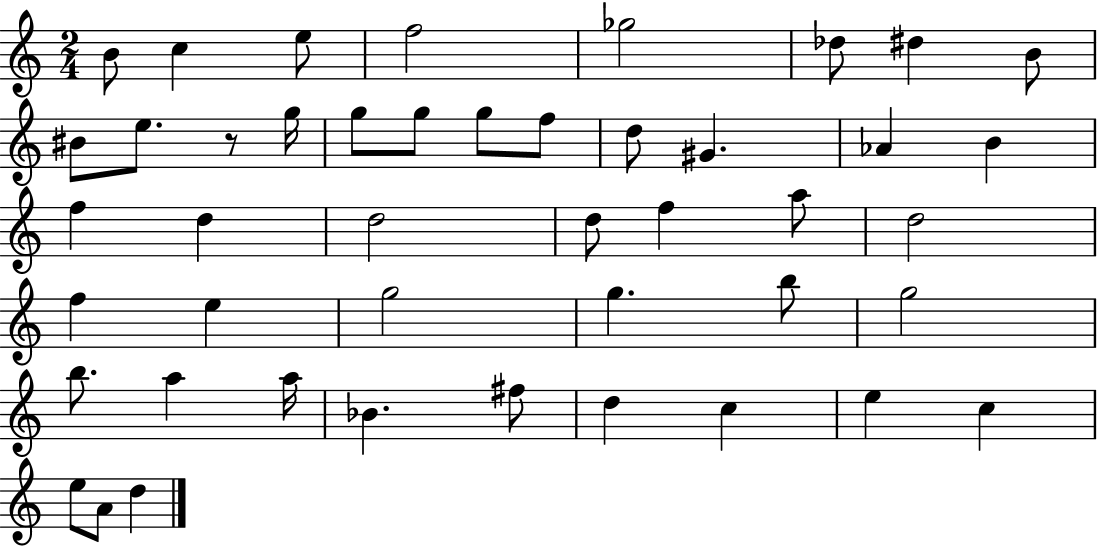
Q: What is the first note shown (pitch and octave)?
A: B4